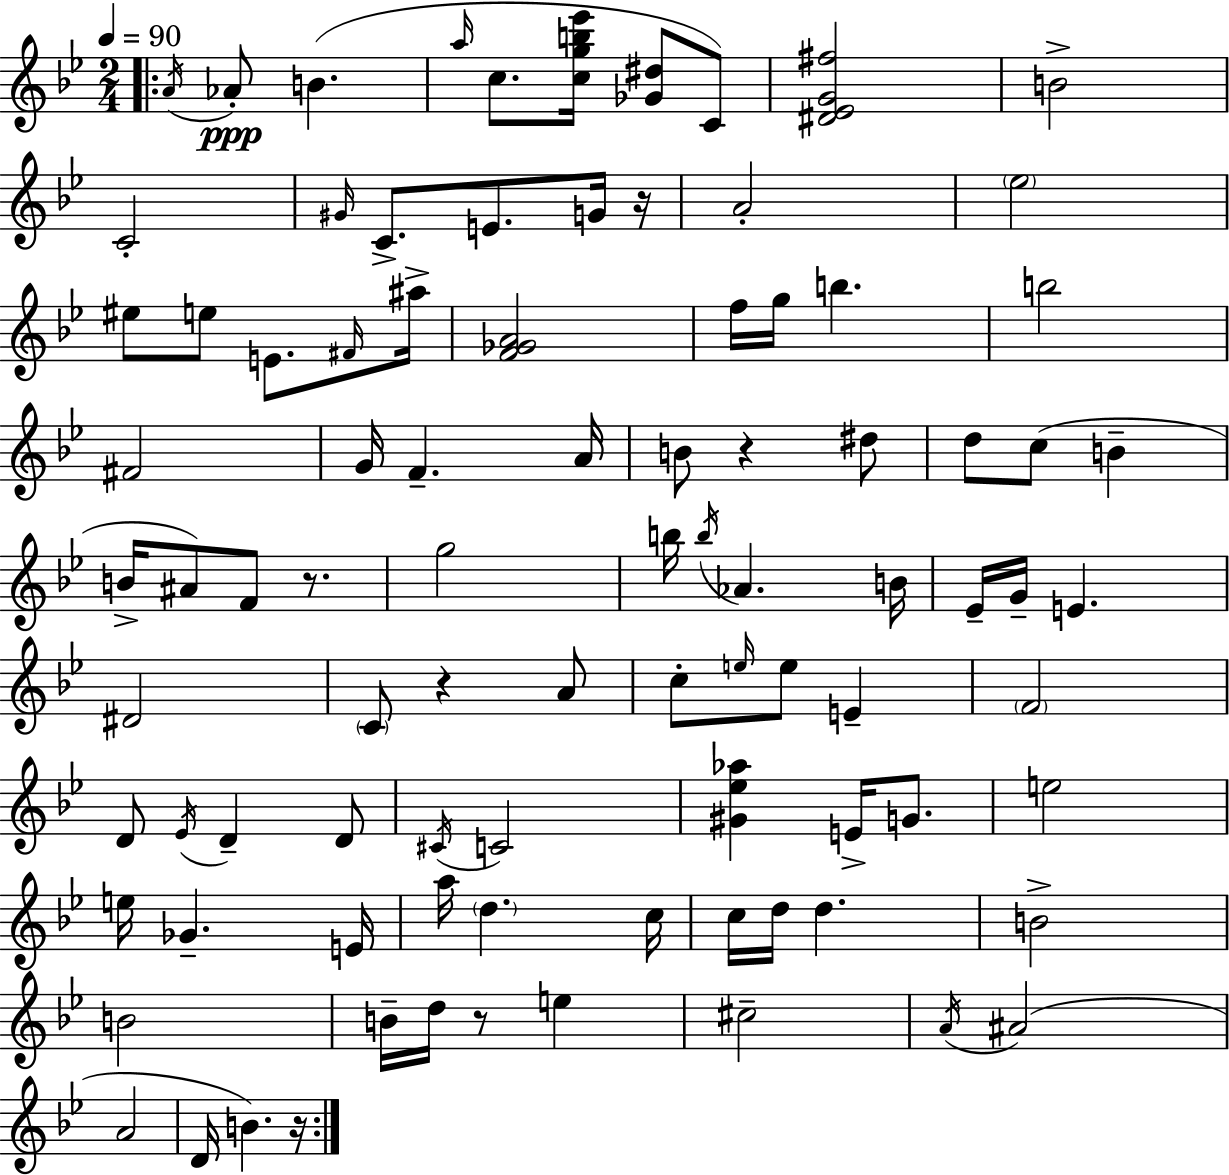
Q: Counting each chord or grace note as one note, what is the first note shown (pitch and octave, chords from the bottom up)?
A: A4